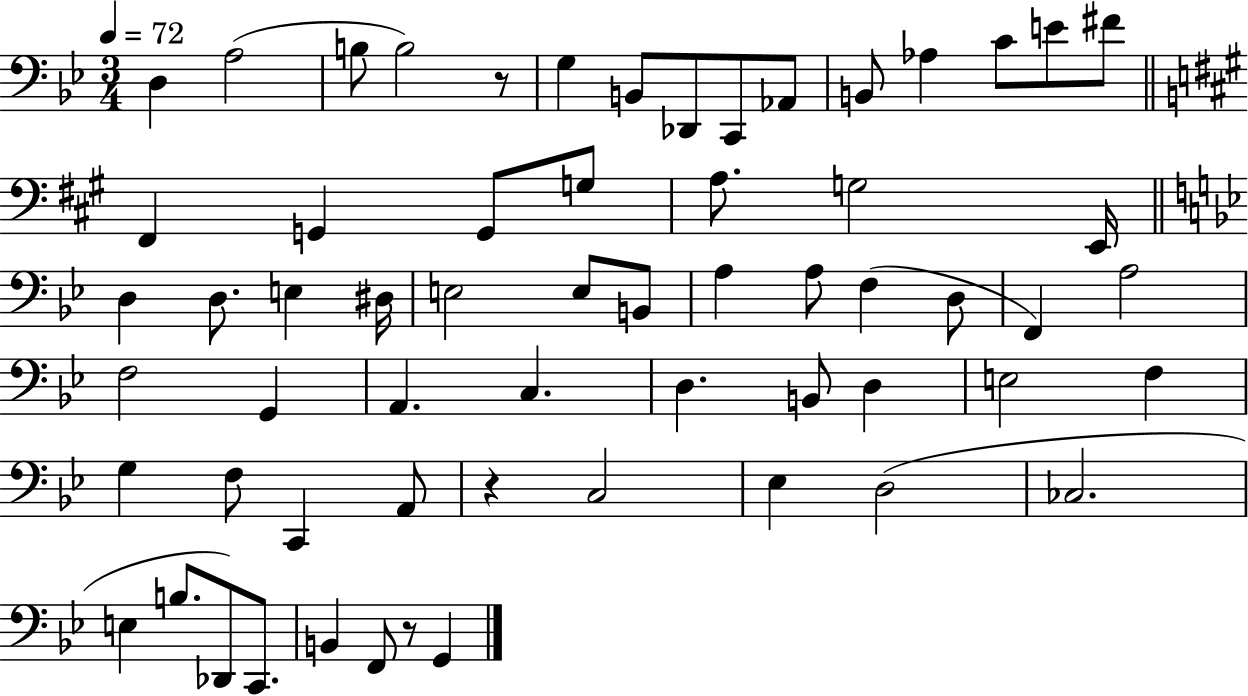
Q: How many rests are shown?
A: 3